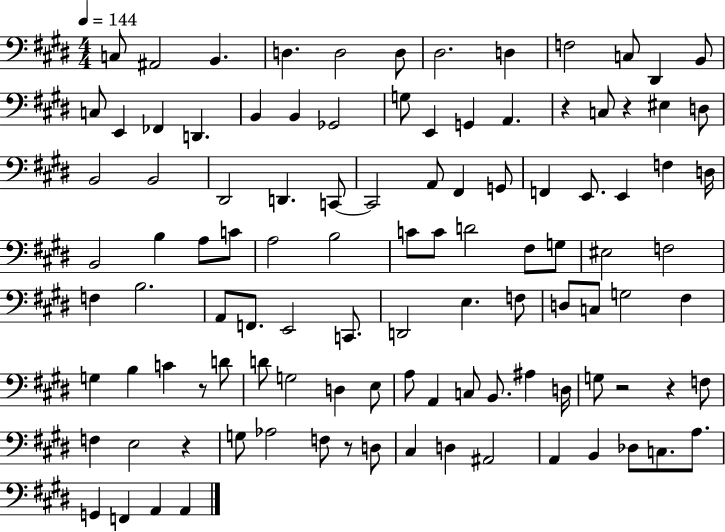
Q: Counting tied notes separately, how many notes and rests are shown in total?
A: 107